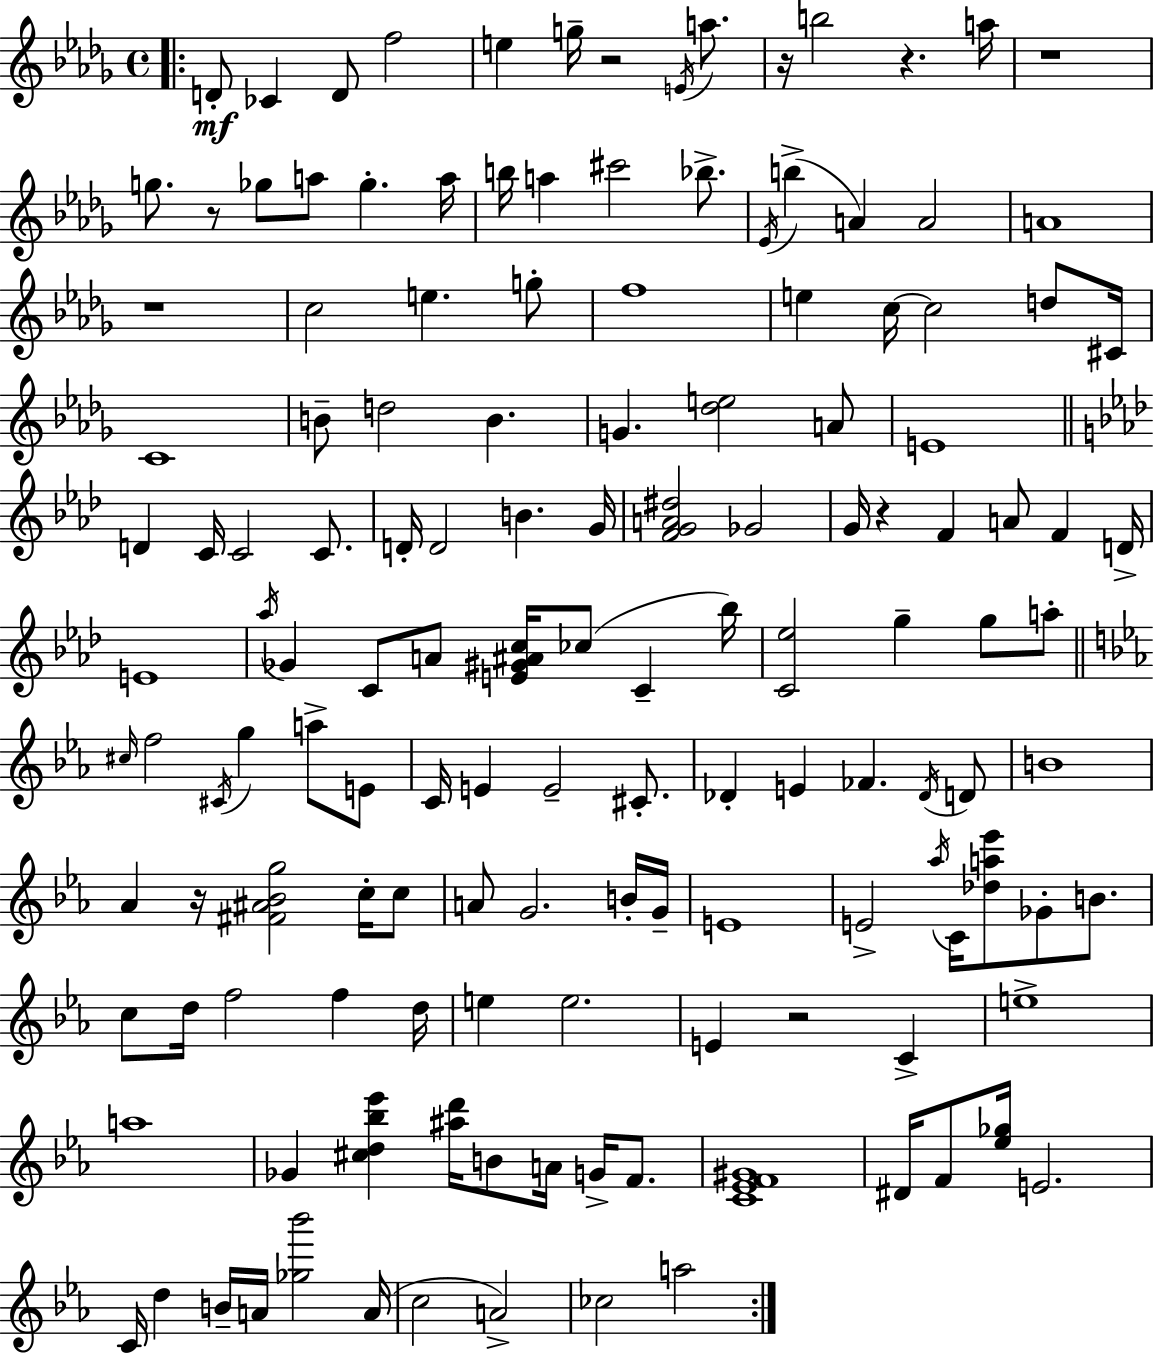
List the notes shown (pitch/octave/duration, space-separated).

D4/e Cb4/q D4/e F5/h E5/q G5/s R/h {E4/s} A5/e. R/s B5/h R/q. A5/s R/w G5/e. R/e Gb5/e A5/e Gb5/q. A5/s B5/s A5/q C#6/h Bb5/e. {Eb4/s} B5/q A4/q A4/h A4/w R/w C5/h E5/q. G5/e F5/w E5/q C5/s C5/h D5/e C#4/s C4/w B4/e D5/h B4/q. G4/q. [Db5,E5]/h A4/e E4/w D4/q C4/s C4/h C4/e. D4/s D4/h B4/q. G4/s [F4,G4,A4,D#5]/h Gb4/h G4/s R/q F4/q A4/e F4/q D4/s E4/w {Ab5/s} Gb4/q C4/e A4/e [E4,G#4,A#4,C5]/s Cb5/e C4/q Bb5/s [C4,Eb5]/h G5/q G5/e A5/e {C#5/s} F5/h {C#4/s} G5/q A5/e E4/e C4/s E4/q E4/h C#4/e. Db4/q E4/q Fb4/q. {Db4/s} D4/e B4/w Ab4/q R/s [F#4,A#4,Bb4,G5]/h C5/s C5/e A4/e G4/h. B4/s G4/s E4/w E4/h {Ab5/s} C4/s [Db5,A5,Eb6]/e Gb4/e B4/e. C5/e D5/s F5/h F5/q D5/s E5/q E5/h. E4/q R/h C4/q E5/w A5/w Gb4/q [C#5,D5,Bb5,Eb6]/q [A#5,D6]/s B4/e A4/s G4/s F4/e. [C4,Eb4,F4,G#4]/w D#4/s F4/e [Eb5,Gb5]/s E4/h. C4/s D5/q B4/s A4/s [Gb5,Bb6]/h A4/s C5/h A4/h Cb5/h A5/h